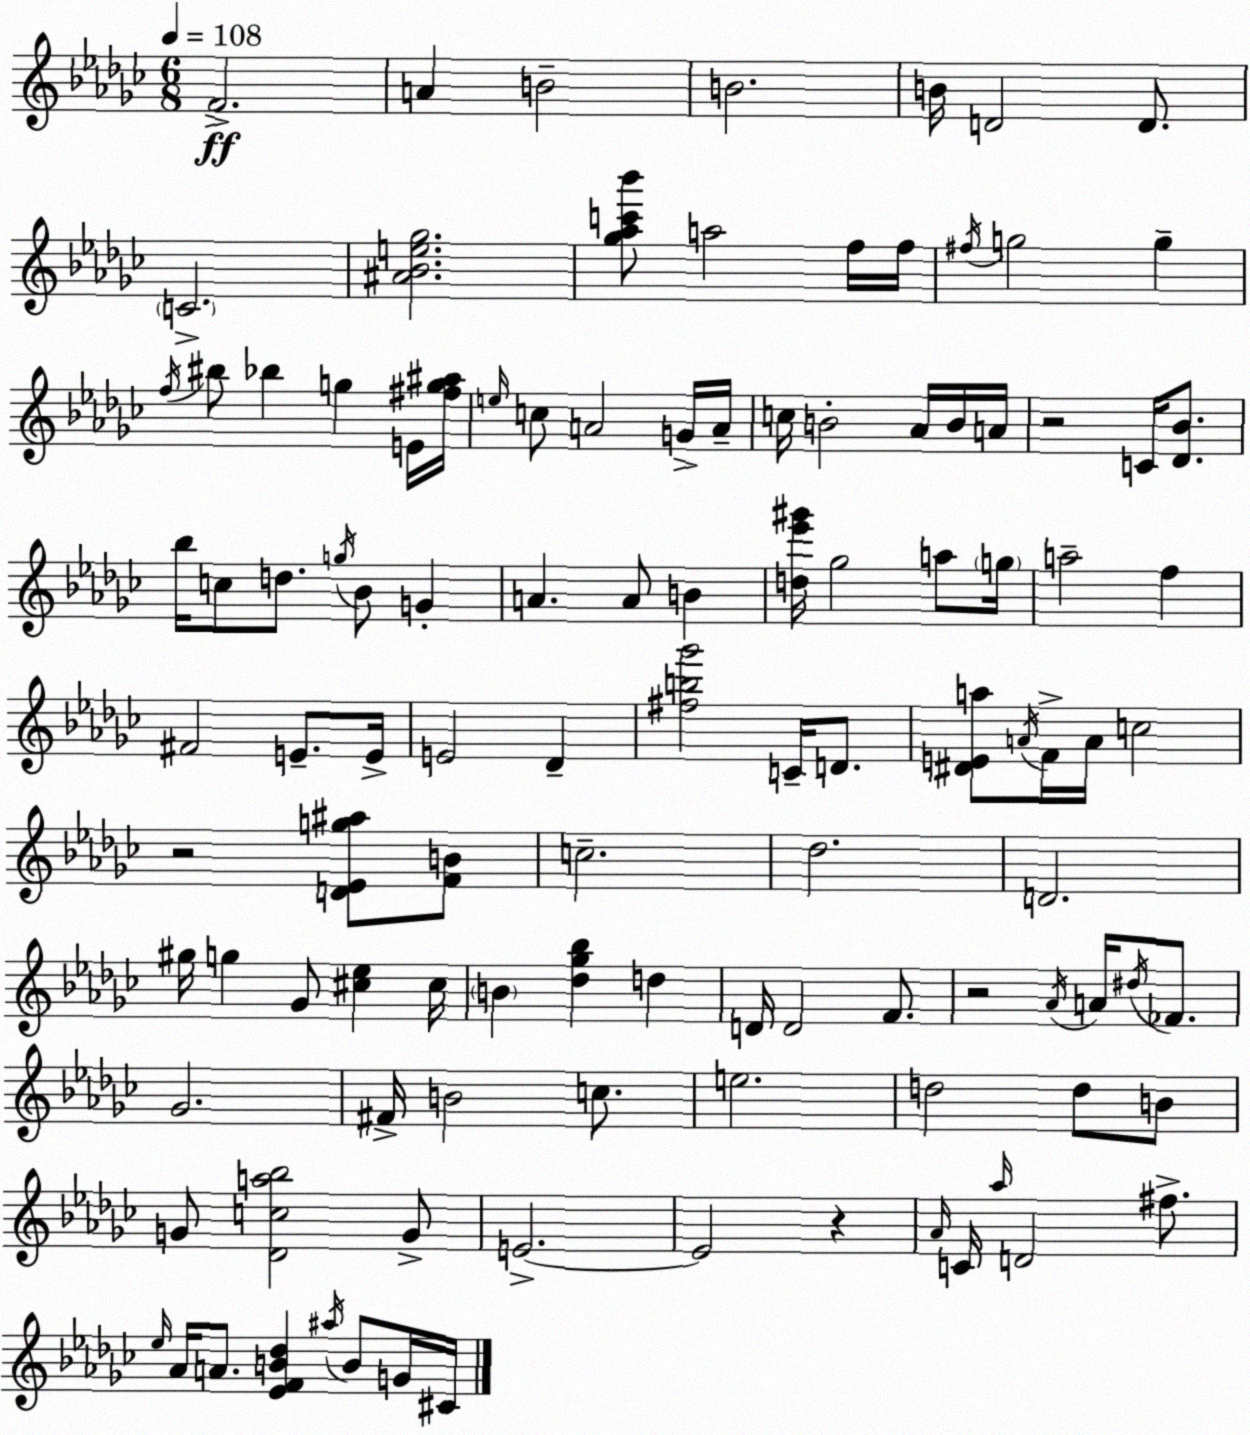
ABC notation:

X:1
T:
M:6/8
L:1/8
Q:1/4=108
K:Ebm
!ff!!accent!F6 | =A2 !tenuto!=B4 | =B6 | =B/2 =D4 =D3/2 |
!accent!=C6 | [^AB=eg]6 | [ga=c'b'] =a4 f/2 f/2 | {/^f/2} =g4 !tenuto!=g2 |
{/f/2} ^b _b2 =g2 =E/2 [^f=g^a]/2 | {=e/2} =c =A4 !accent!=G/2 !tenuto!=A/2 | =c/2 .=B4 A/2 =B/2 =A/2 | z4 =C/2 [DB]3/2 |
b/2 =c =d3/2 {/=g/2} B .=G2 | =A3 =A =B2 | [=de'^g']/2 _g4 =a =g/2 | !tenuto!=a4 f2 |
^F4 !tenuto!=E3/2 !accent!=E/2 | =E4 !tenuto!D2 | [^f=bg']4 !tenuto!=C/2 =D3/2 | [^D=E=a] {/=A/2} !accent!F/2 =A/2 =c4 |
z4 [=DE=g^a] [F=B] | !tenuto!=c6 | d6 | =D6 |
^g/2 =g2 _G [^ce]2 ^c/2 | =B2 [dg_b]2 =d2 | =D/2 =D4 F3/2 | z4 {/A/2} =A/2 {/^d/2} _F3/2 |
G6 | !accent!^F/2 =B4 =c3/2 | =e6 | =d4 =d =B |
=G [D=c=ab]4 !accent!=G | !accent!=E6- | =E4 z2 | {A/2} =C/2 {a/2} =D4 !accent!^f3/2 |
{e/2} A/2 =A3/2 [EF=Bd]2 {/^a/2} =B =G/2 ^C/2 |]